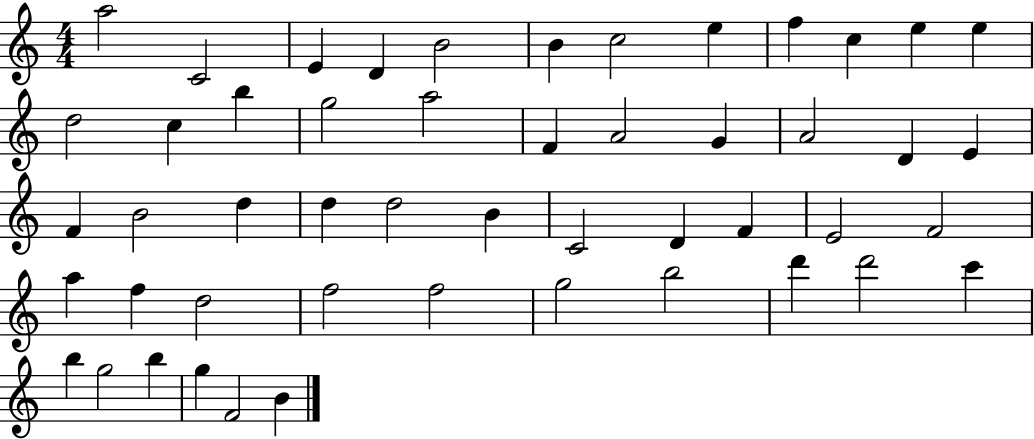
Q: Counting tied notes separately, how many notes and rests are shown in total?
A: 50